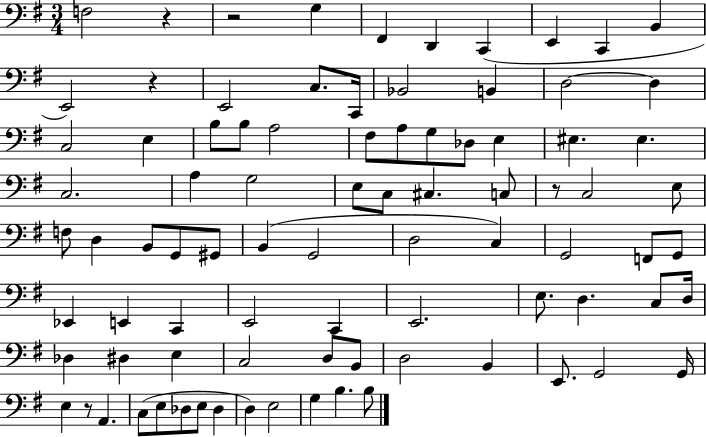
F3/h R/q R/h G3/q F#2/q D2/q C2/q E2/q C2/q B2/q E2/h R/q E2/h C3/e. C2/s Bb2/h B2/q D3/h D3/q C3/h E3/q B3/e B3/e A3/h F#3/e A3/e G3/e Db3/e E3/q E#3/q. E#3/q. C3/h. A3/q G3/h E3/e C3/e C#3/q. C3/e R/e C3/h E3/e F3/e D3/q B2/e G2/e G#2/e B2/q G2/h D3/h C3/q G2/h F2/e G2/e Eb2/q E2/q C2/q E2/h C2/q E2/h. E3/e. D3/q. C3/e D3/s Db3/q D#3/q E3/q C3/h D3/e B2/e D3/h B2/q E2/e. G2/h G2/s E3/q R/e A2/q. C3/e E3/e Db3/e E3/e Db3/q D3/q E3/h G3/q B3/q. B3/e